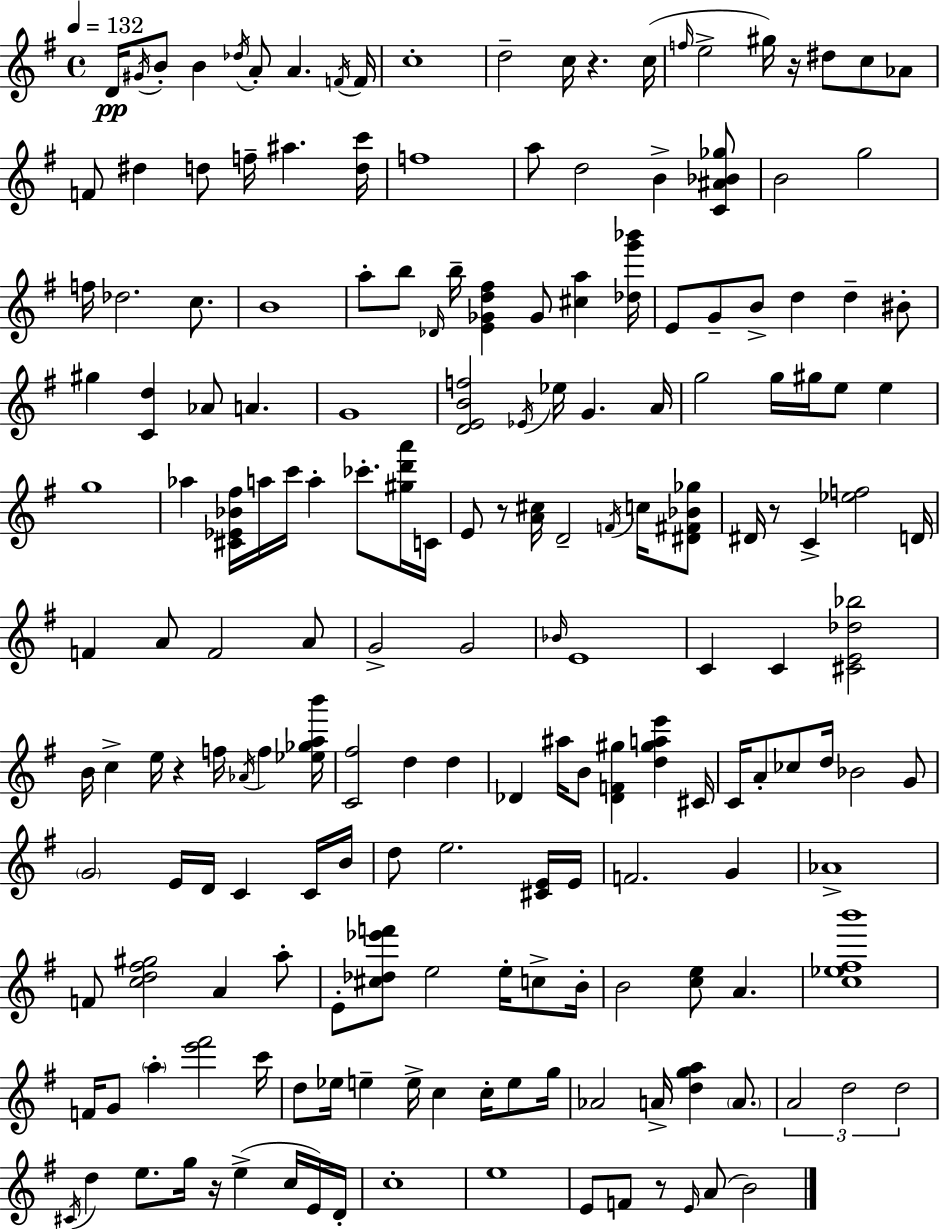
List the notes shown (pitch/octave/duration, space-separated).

D4/s {G#4/s} B4/e B4/q {Db5/s} A4/e A4/q. {F4/s} F4/s C5/w D5/h C5/s R/q. C5/s {F5/s} E5/h G#5/s R/s D#5/e C5/e Ab4/e F4/e D#5/q D5/e F5/s A#5/q. [D5,C6]/s F5/w A5/e D5/h B4/q [C4,A#4,Bb4,Gb5]/e B4/h G5/h F5/s Db5/h. C5/e. B4/w A5/e B5/e {Db4/s} B5/s [E4,Gb4,D5,F#5]/q Gb4/e [C#5,A5]/q [Db5,G6,Bb6]/s E4/e G4/e B4/e D5/q D5/q B#4/e G#5/q [C4,D5]/q Ab4/e A4/q. G4/w [D4,E4,B4,F5]/h {Eb4/s} Eb5/s G4/q. A4/s G5/h G5/s G#5/s E5/e E5/q G5/w Ab5/q [C#4,Eb4,Bb4,F#5]/s A5/s C6/s A5/q Cb6/e. [G#5,D6,A6]/s C4/s E4/e R/e [A4,C#5]/s D4/h {F4/s} C5/s [D#4,F#4,Bb4,Gb5]/e D#4/s R/e C4/q [Eb5,F5]/h D4/s F4/q A4/e F4/h A4/e G4/h G4/h {Bb4/s} E4/w C4/q C4/q [C#4,E4,Db5,Bb5]/h B4/s C5/q E5/s R/q F5/s {Ab4/s} F5/q [Eb5,Gb5,A5,B6]/s [C4,F#5]/h D5/q D5/q Db4/q A#5/s B4/e [Db4,F4,G#5]/q [D5,G#5,A5,E6]/q C#4/s C4/s A4/e Cb5/e D5/s Bb4/h G4/e G4/h E4/s D4/s C4/q C4/s B4/s D5/e E5/h. [C#4,E4]/s E4/s F4/h. G4/q Ab4/w F4/e [C5,D5,F#5,G#5]/h A4/q A5/e E4/e [C#5,Db5,Eb6,F6]/e E5/h E5/s C5/e B4/s B4/h [C5,E5]/e A4/q. [C5,Eb5,F#5,B6]/w F4/s G4/e A5/q [E6,F#6]/h C6/s D5/e Eb5/s E5/q E5/s C5/q C5/s E5/e G5/s Ab4/h A4/s [D5,G5,A5]/q A4/e. 3(A4/h D5/h D5/h) {C#4/s} D5/q E5/e. G5/s R/s E5/q C5/s E4/s D4/s C5/w E5/w E4/e F4/e R/e {E4/s} A4/e B4/h